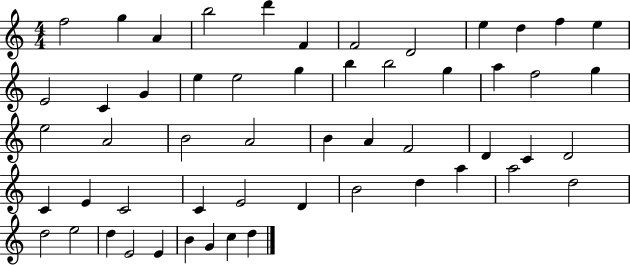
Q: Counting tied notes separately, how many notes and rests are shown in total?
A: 54